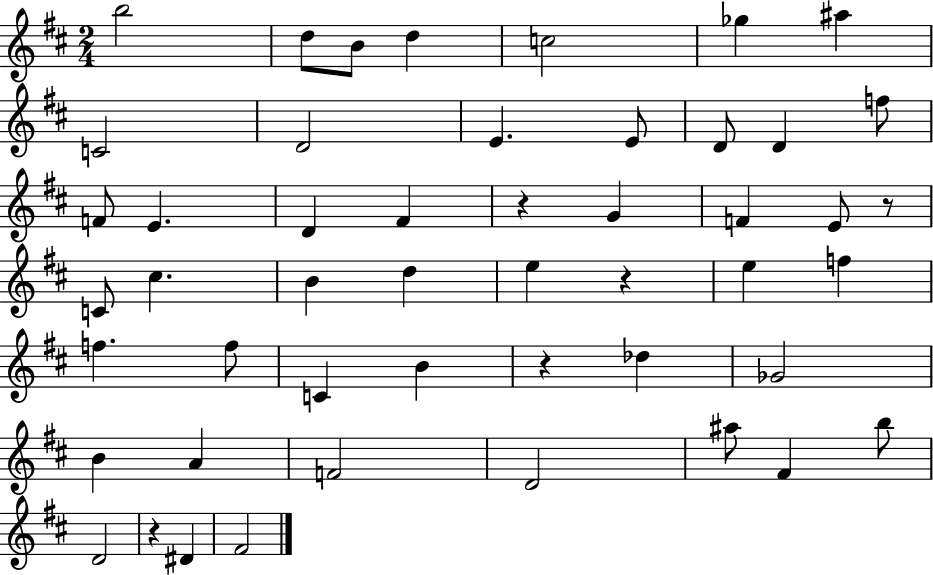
B5/h D5/e B4/e D5/q C5/h Gb5/q A#5/q C4/h D4/h E4/q. E4/e D4/e D4/q F5/e F4/e E4/q. D4/q F#4/q R/q G4/q F4/q E4/e R/e C4/e C#5/q. B4/q D5/q E5/q R/q E5/q F5/q F5/q. F5/e C4/q B4/q R/q Db5/q Gb4/h B4/q A4/q F4/h D4/h A#5/e F#4/q B5/e D4/h R/q D#4/q F#4/h